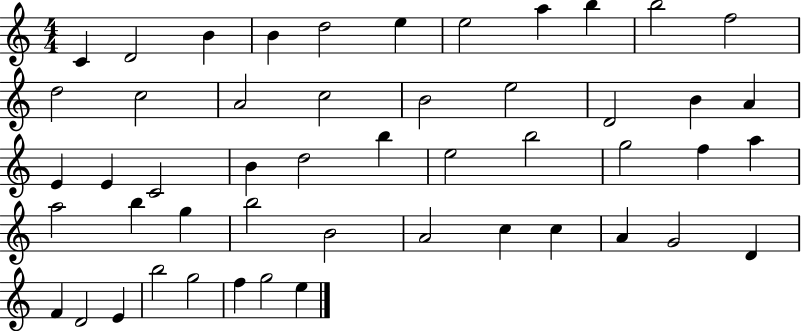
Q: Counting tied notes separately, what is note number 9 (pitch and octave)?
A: B5